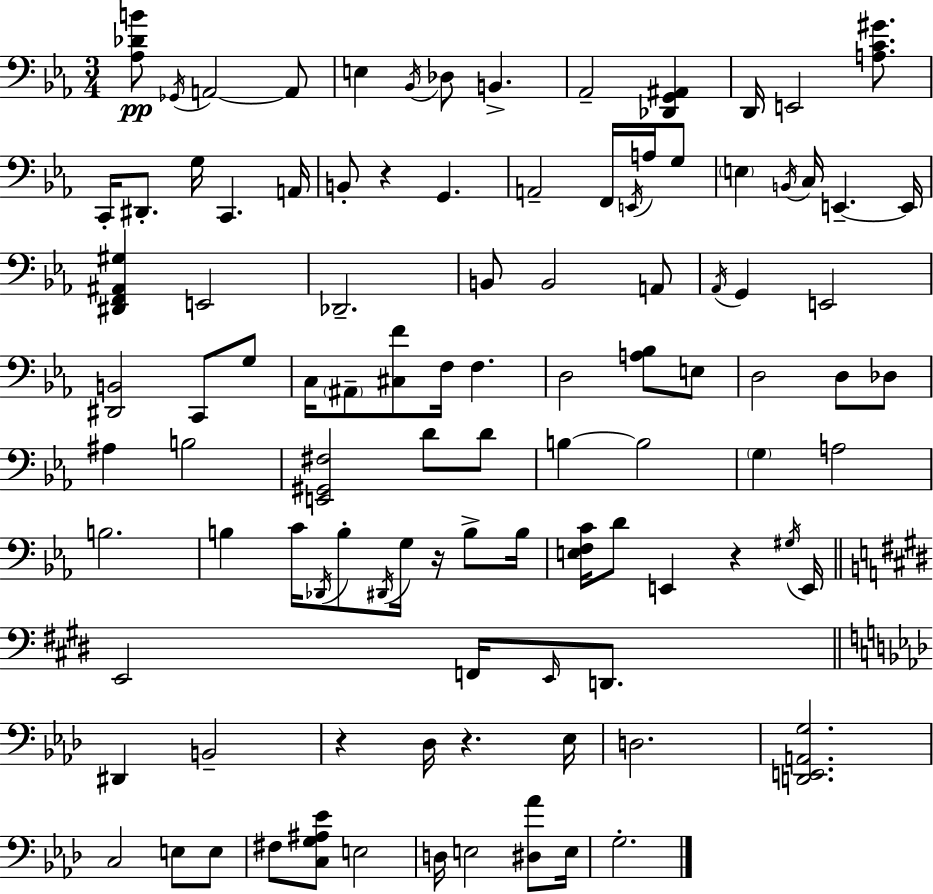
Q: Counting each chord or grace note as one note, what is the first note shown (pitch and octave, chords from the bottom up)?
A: [Ab3,Db4,B4]